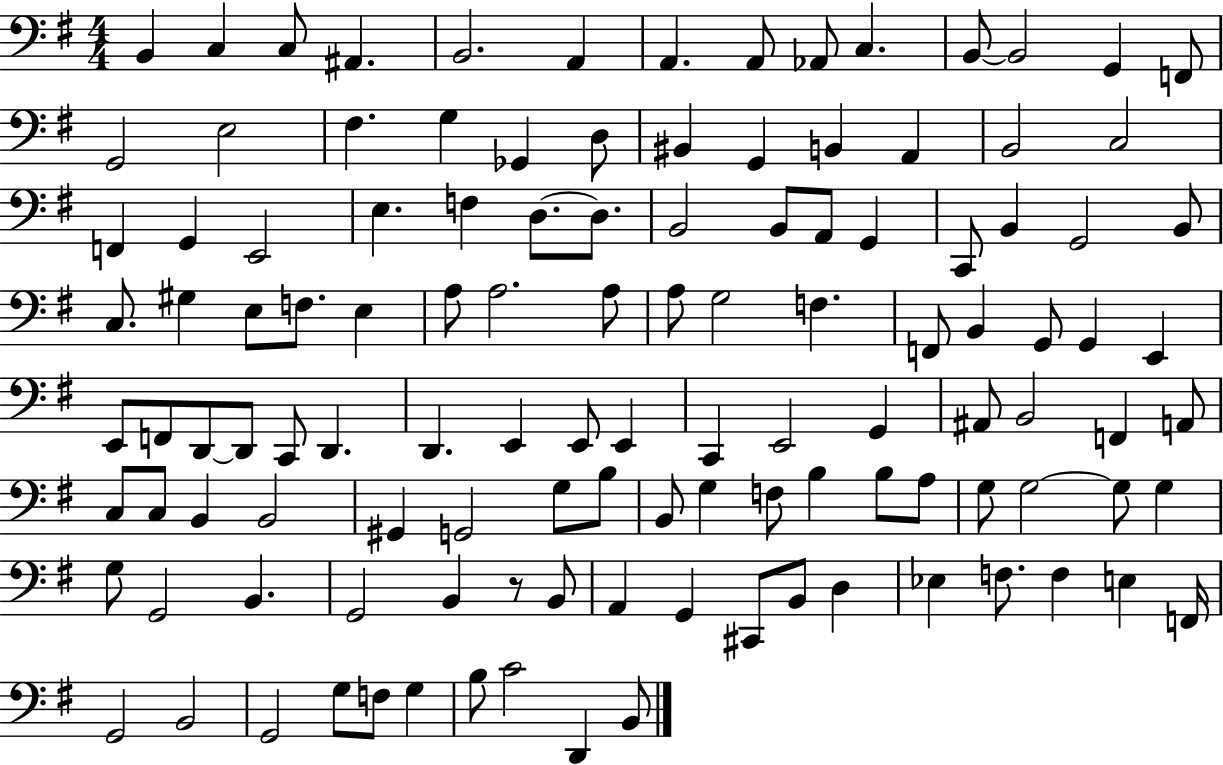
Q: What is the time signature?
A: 4/4